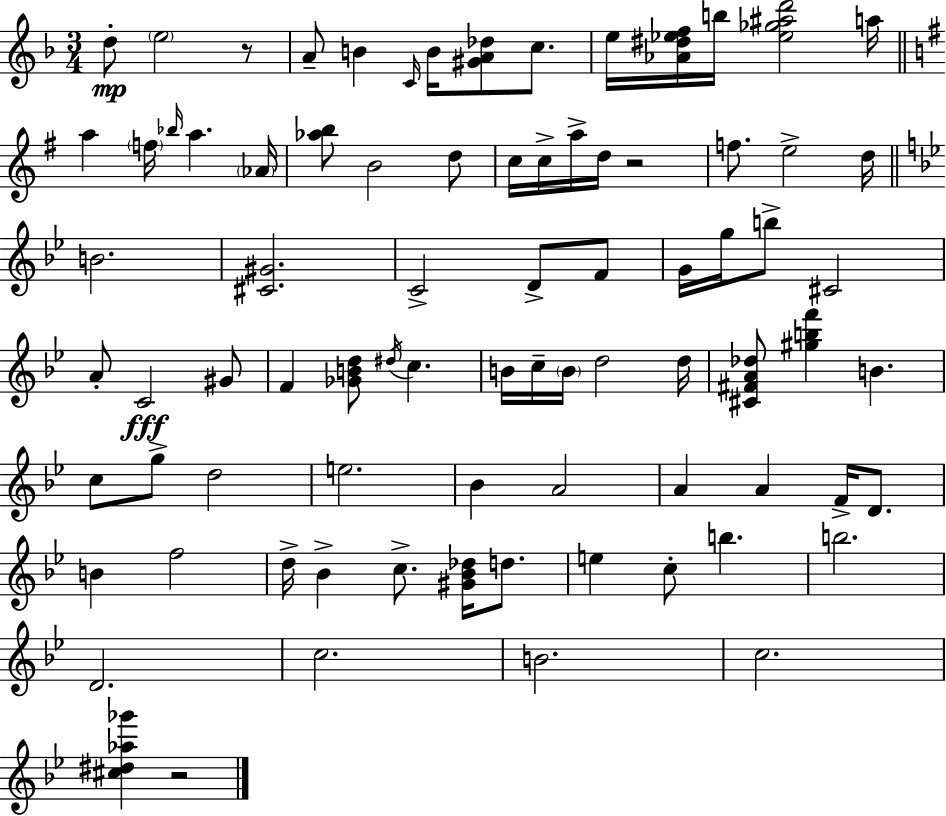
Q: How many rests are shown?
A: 3